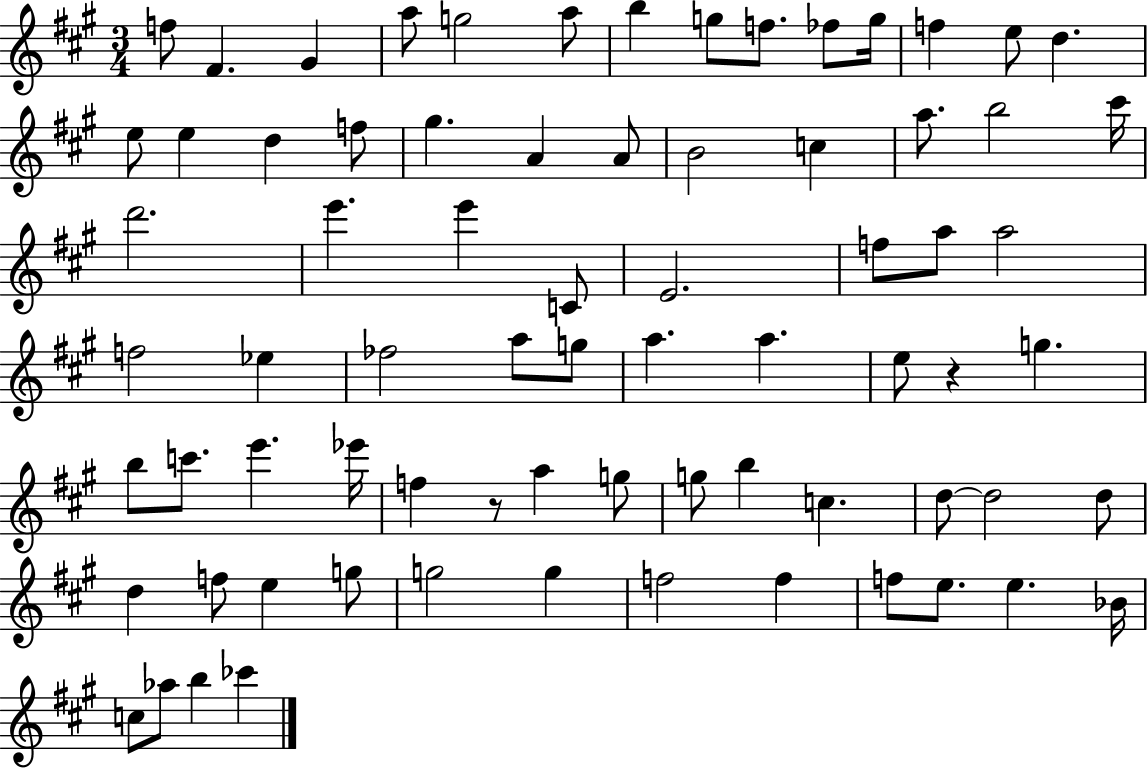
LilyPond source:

{
  \clef treble
  \numericTimeSignature
  \time 3/4
  \key a \major
  f''8 fis'4. gis'4 | a''8 g''2 a''8 | b''4 g''8 f''8. fes''8 g''16 | f''4 e''8 d''4. | \break e''8 e''4 d''4 f''8 | gis''4. a'4 a'8 | b'2 c''4 | a''8. b''2 cis'''16 | \break d'''2. | e'''4. e'''4 c'8 | e'2. | f''8 a''8 a''2 | \break f''2 ees''4 | fes''2 a''8 g''8 | a''4. a''4. | e''8 r4 g''4. | \break b''8 c'''8. e'''4. ees'''16 | f''4 r8 a''4 g''8 | g''8 b''4 c''4. | d''8~ d''2 d''8 | \break d''4 f''8 e''4 g''8 | g''2 g''4 | f''2 f''4 | f''8 e''8. e''4. bes'16 | \break c''8 aes''8 b''4 ces'''4 | \bar "|."
}